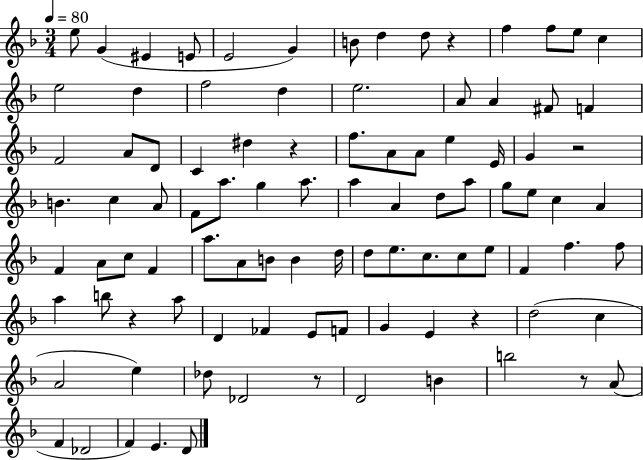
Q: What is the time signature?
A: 3/4